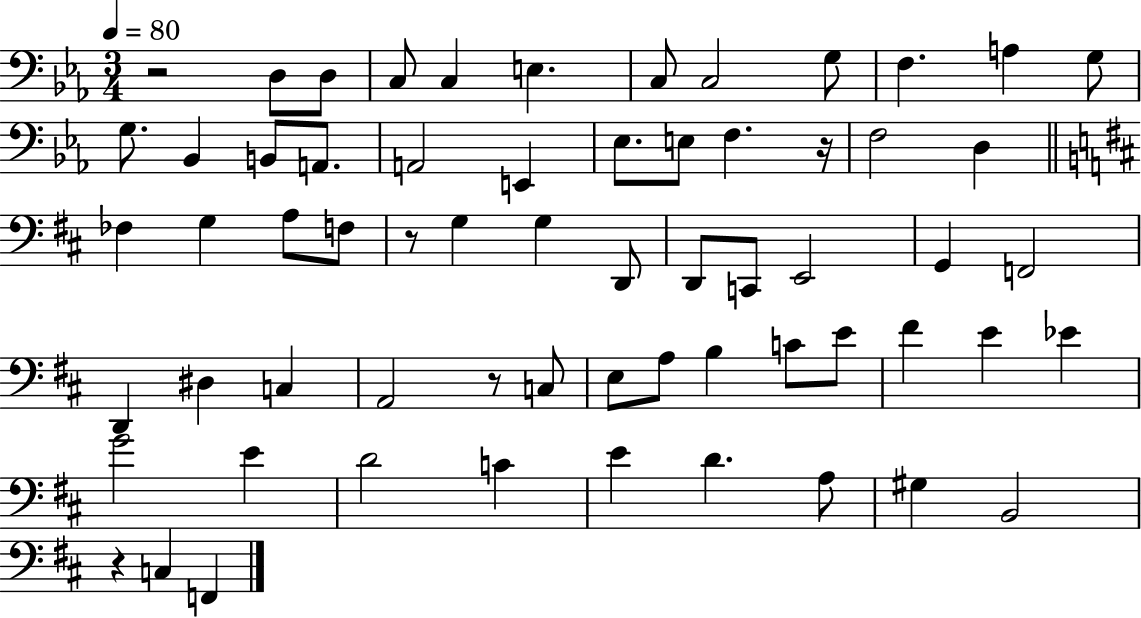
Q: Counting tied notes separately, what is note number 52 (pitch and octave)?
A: E4